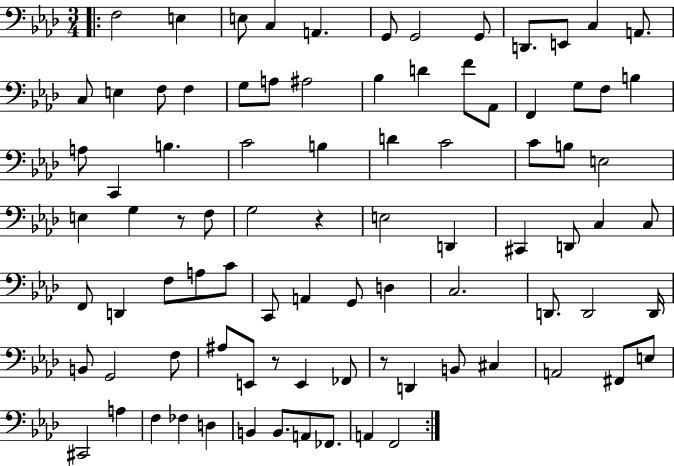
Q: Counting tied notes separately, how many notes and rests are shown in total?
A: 88